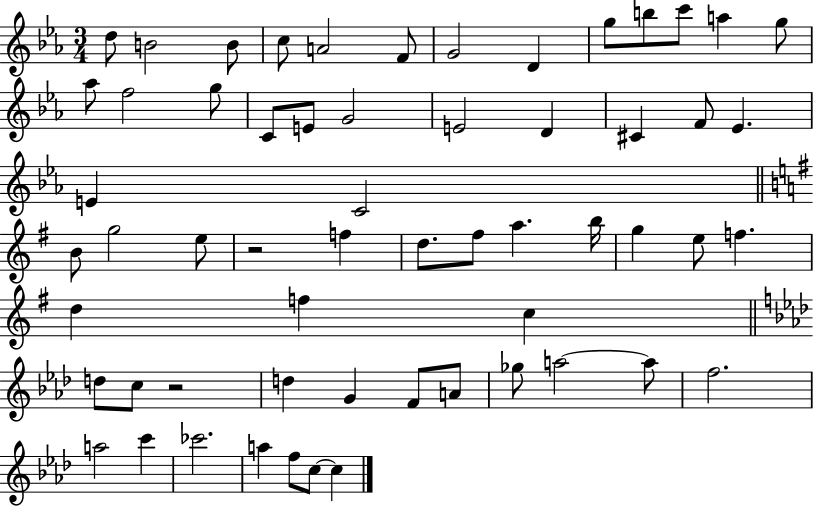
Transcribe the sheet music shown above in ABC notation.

X:1
T:
M:3/4
L:1/8
K:Eb
d =B4 =B | c =A4 F | G4 D2 | g =b c' =a2 g |
a f4 g | C =E G4 | =E4 D2 | ^C2 F E3 |
=E2 C4 ||
K:G
B g4 e | z4 =f2 | d3/2 f a3 b/2 | g2 e =f3 |
d2 =f2 c2 ||
K:Ab
=d c z4 | =d2 G2 F =A | _g =a4- =a | f6 |
=a4 c'2 | _c'6 | =a2 f c- c2 |]